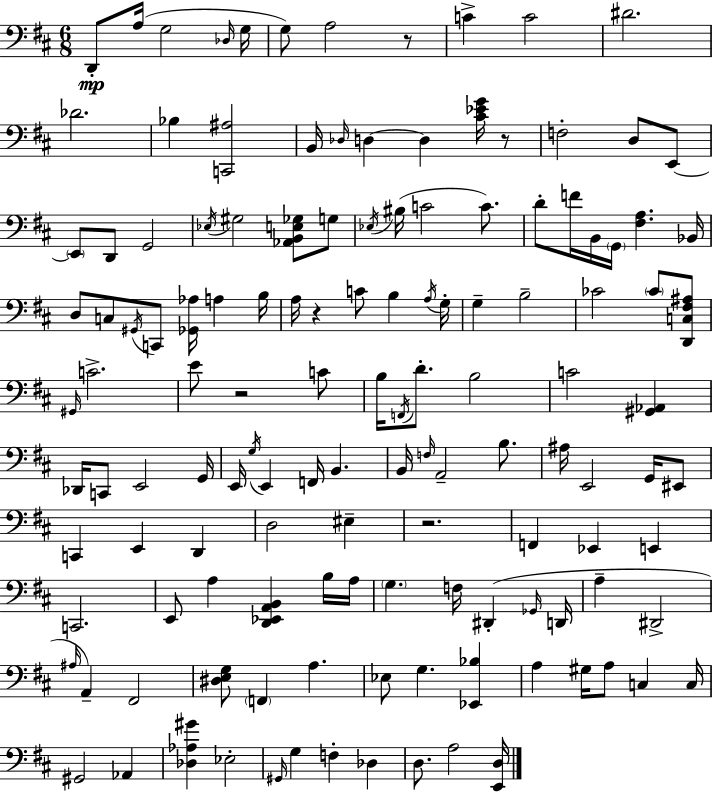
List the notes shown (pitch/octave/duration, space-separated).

D2/e A3/s G3/h {Db3/s} G3/s G3/e A3/h R/e C4/q C4/h D#4/h. Db4/h. Bb3/q [C2,A#3]/h B2/s {Db3/s} D3/q D3/q [C#4,Eb4,G4]/s R/e F3/h D3/e E2/e E2/e D2/e G2/h {Eb3/s} G#3/h [Ab2,B2,E3,Gb3]/e G3/e {Eb3/s} B#3/s C4/h C4/e. D4/e F4/s B2/s G2/s [F#3,A3]/q. Bb2/s D3/e C3/e {G#2/s} C2/e [Gb2,Ab3]/s A3/q B3/s A3/s R/q C4/e B3/q {A3/s} G3/s G3/q B3/h Cb4/h Cb4/e [D2,C3,F#3,A#3]/e {G#2/s} C4/h. E4/e R/h C4/e B3/s {F2/s} D4/e. B3/h C4/h [G#2,Ab2]/q Db2/s C2/e E2/h G2/s E2/s {G3/s} E2/q F2/s B2/q. B2/s {F3/s} A2/h B3/e. A#3/s E2/h G2/s E#2/e C2/q E2/q D2/q D3/h E#3/q R/h. F2/q Eb2/q E2/q C2/h. E2/e A3/q [D2,Eb2,A2,B2]/q B3/s A3/s G3/q. F3/s D#2/q {Gb2/s} D2/s A3/q D#2/h {A#3/s} A2/q F#2/h [D#3,E3,G3]/e F2/q A3/q. Eb3/e G3/q. [Eb2,Bb3]/q A3/q G#3/s A3/e C3/q C3/s G#2/h Ab2/q [Db3,Ab3,G#4]/q Eb3/h {G#2/s} G3/q F3/q Db3/q D3/e. A3/h [E2,D3]/s